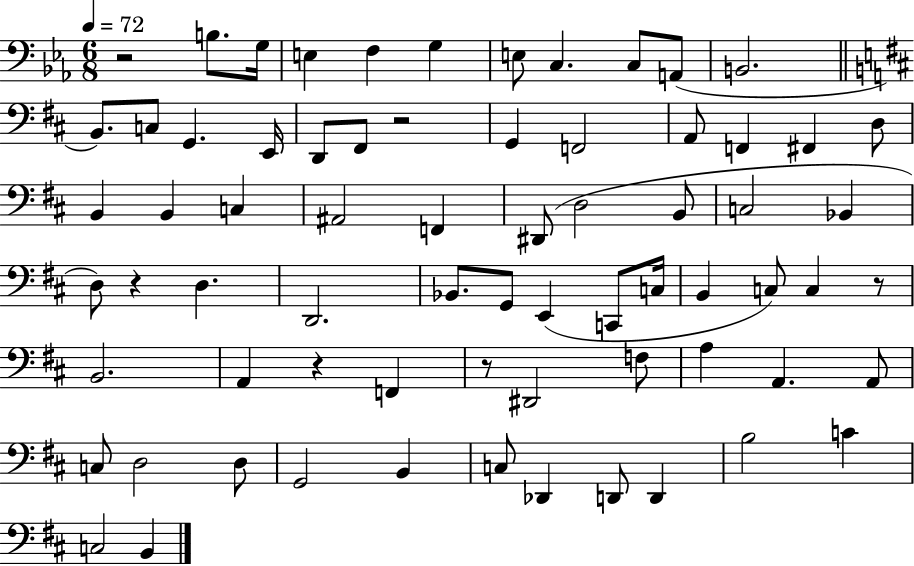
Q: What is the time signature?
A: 6/8